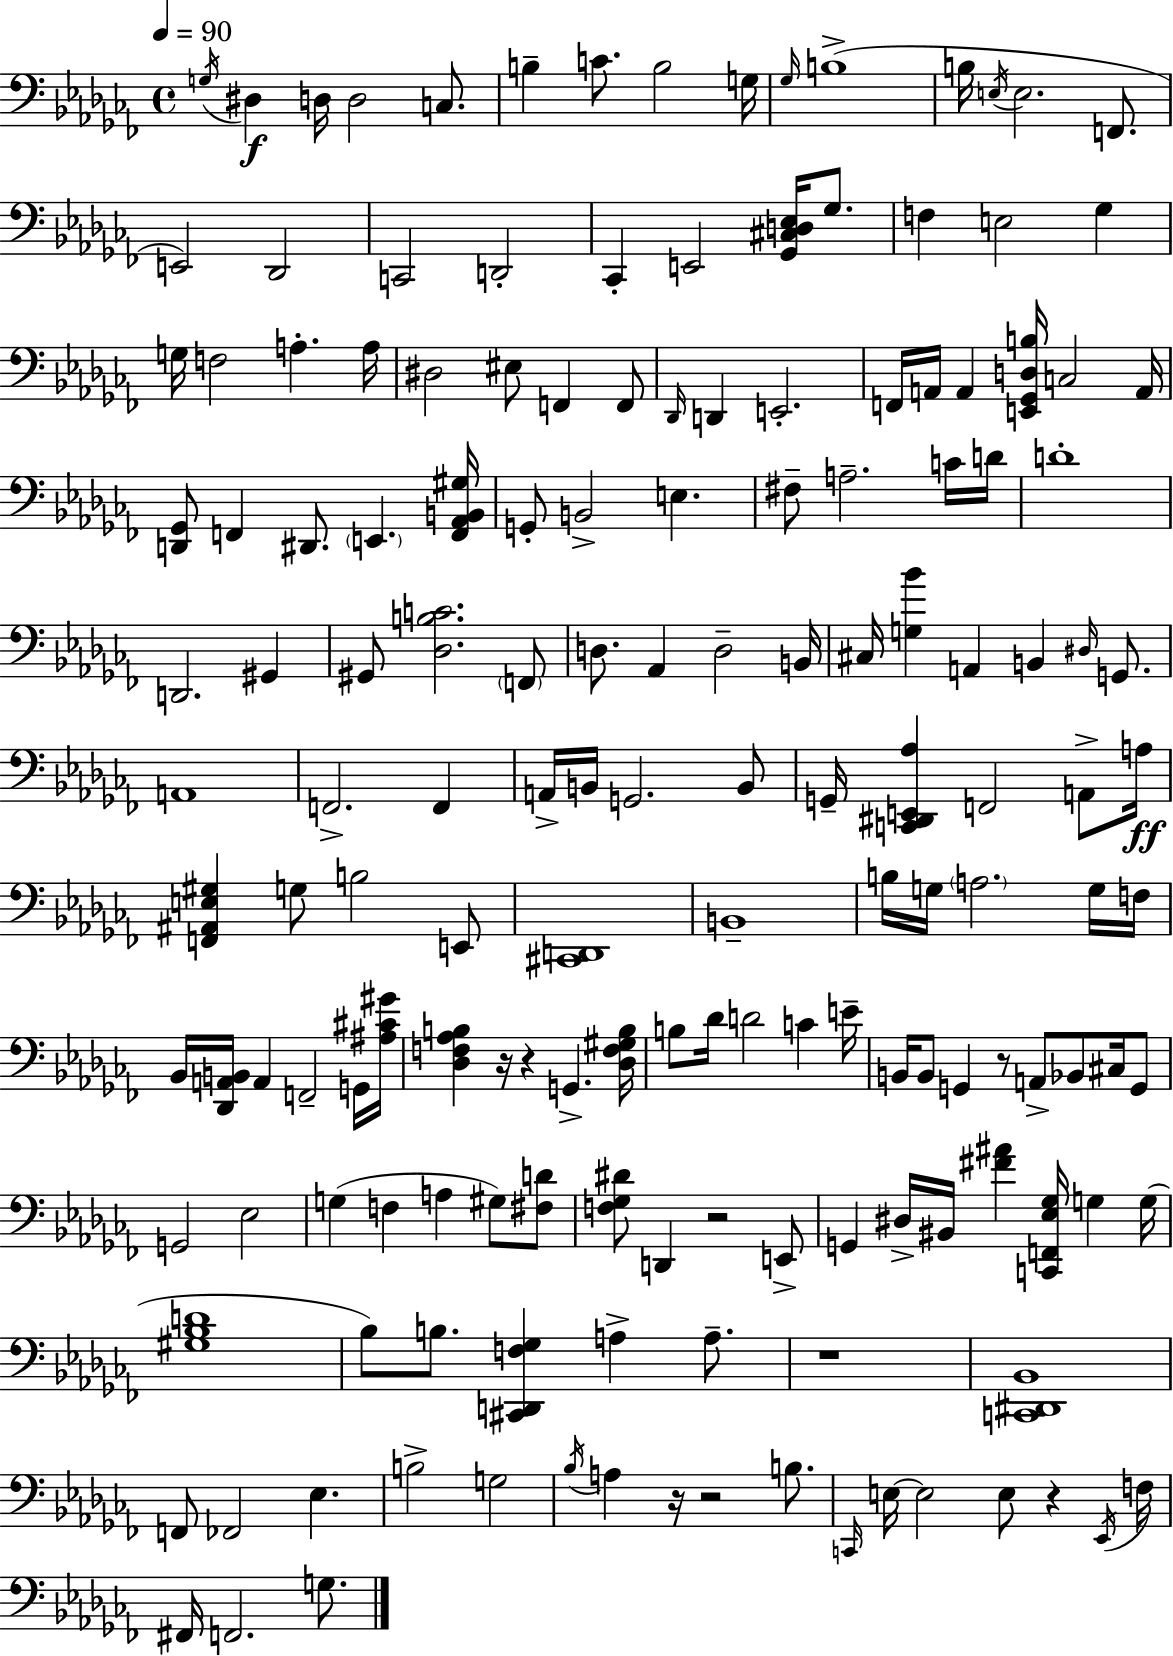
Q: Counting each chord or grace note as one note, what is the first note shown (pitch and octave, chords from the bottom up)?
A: G3